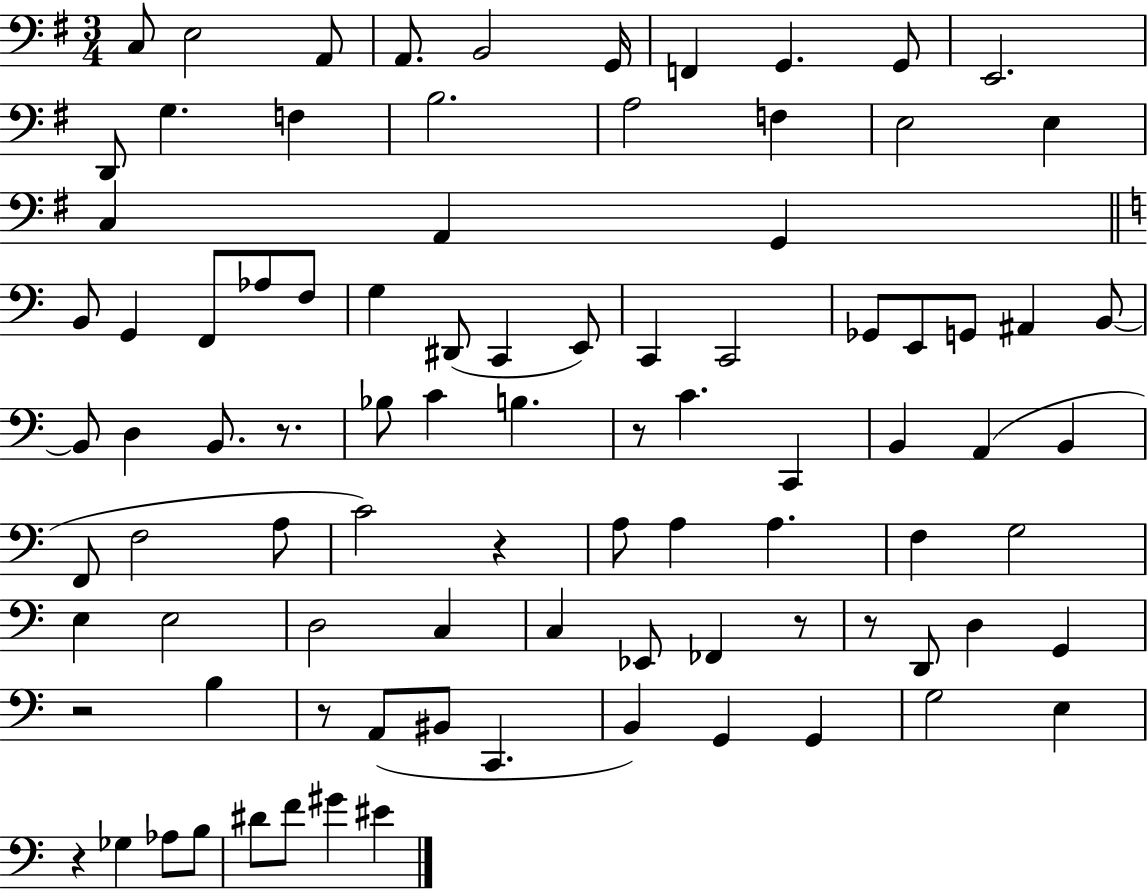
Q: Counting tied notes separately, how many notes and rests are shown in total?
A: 91